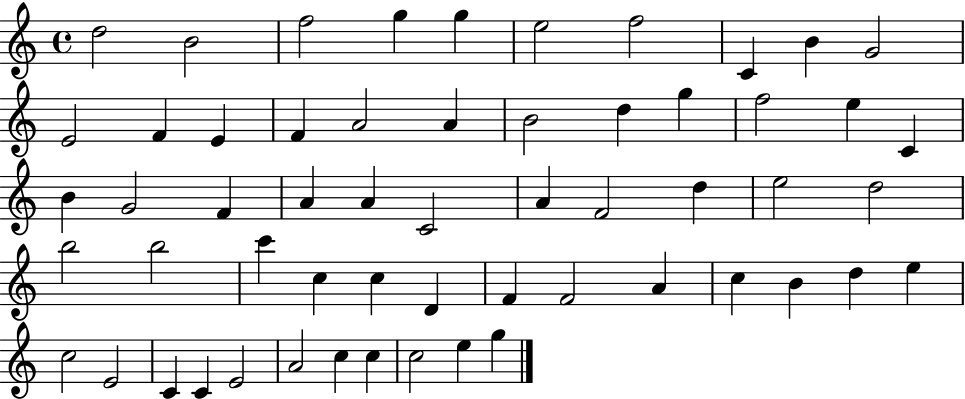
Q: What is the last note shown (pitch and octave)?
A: G5